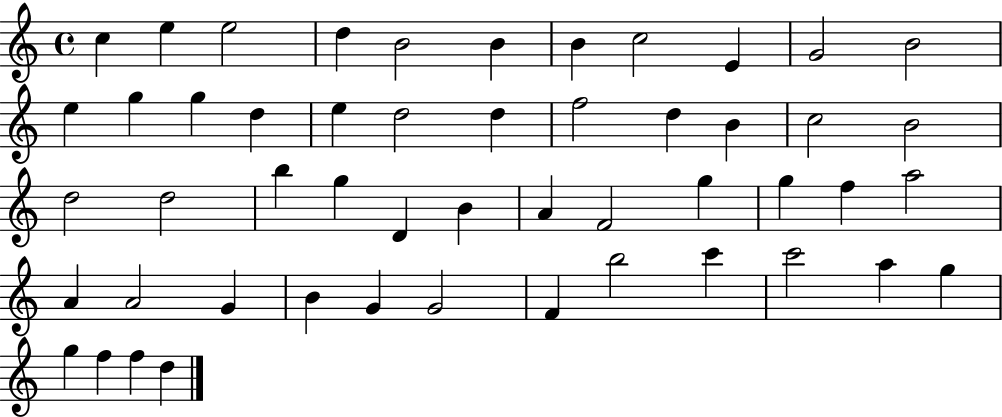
C5/q E5/q E5/h D5/q B4/h B4/q B4/q C5/h E4/q G4/h B4/h E5/q G5/q G5/q D5/q E5/q D5/h D5/q F5/h D5/q B4/q C5/h B4/h D5/h D5/h B5/q G5/q D4/q B4/q A4/q F4/h G5/q G5/q F5/q A5/h A4/q A4/h G4/q B4/q G4/q G4/h F4/q B5/h C6/q C6/h A5/q G5/q G5/q F5/q F5/q D5/q